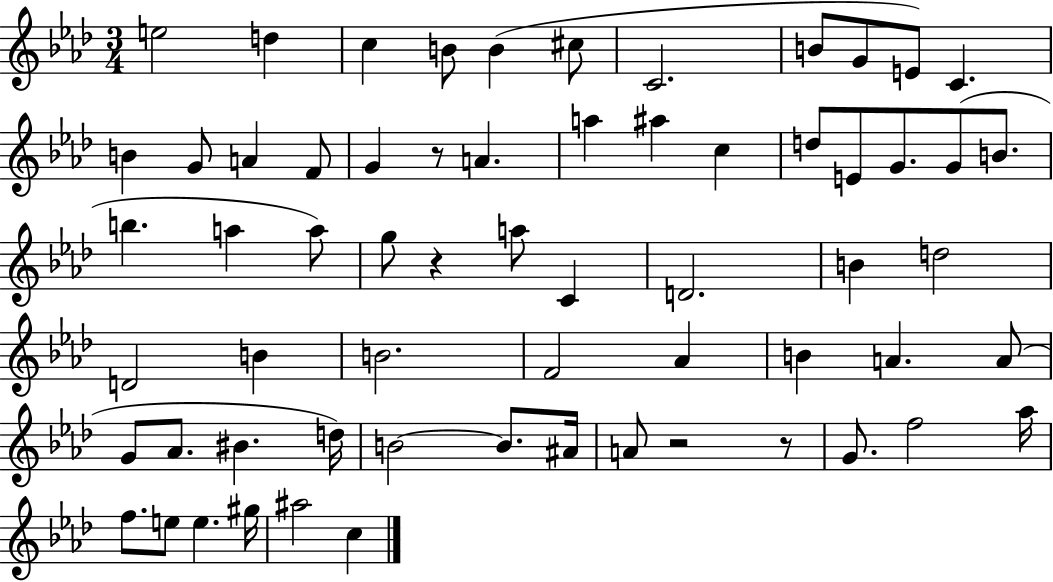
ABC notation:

X:1
T:
M:3/4
L:1/8
K:Ab
=e4 =d2 | c2 =B (=B2 ^c | C6 | =B G =E) C3 |
=B2 G =A2 F | G2 z =A3 | =a2 ^a2 c2 | =d =E G3/2 (G =B3/2 |
=b3 =a2 =a) | g z2 =a C2 | =D6 | =B2 =d4 |
=D4 =B2 | =B6 | F4 A2 | =B2 =A3 (=A |
G A3/2 ^B3 =d/2) | =B4- =B3/2 ^A/2 | =A z4 z | G3/2 f4 a/2 |
f3/2 =e =e3 ^g/2 | ^a4 c2 |]